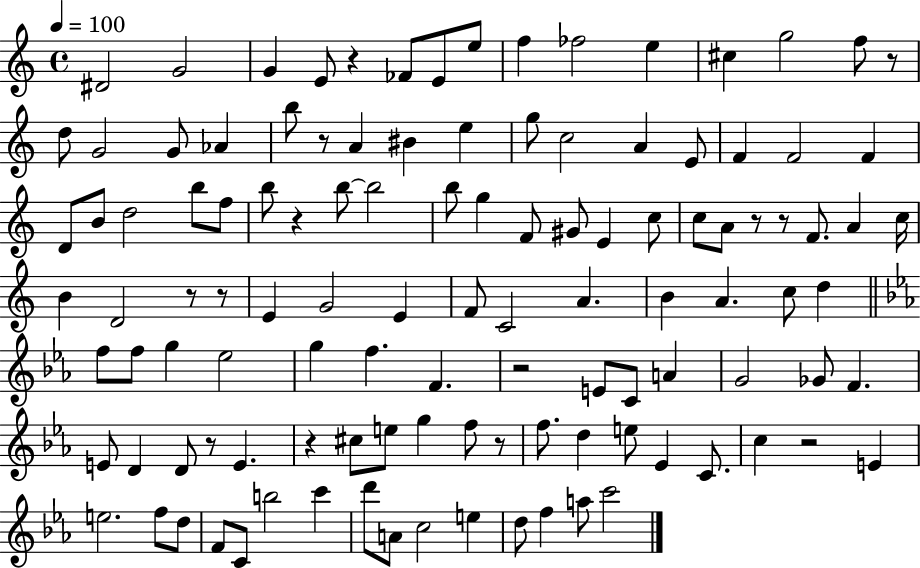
{
  \clef treble
  \time 4/4
  \defaultTimeSignature
  \key c \major
  \tempo 4 = 100
  dis'2 g'2 | g'4 e'8 r4 fes'8 e'8 e''8 | f''4 fes''2 e''4 | cis''4 g''2 f''8 r8 | \break d''8 g'2 g'8 aes'4 | b''8 r8 a'4 bis'4 e''4 | g''8 c''2 a'4 e'8 | f'4 f'2 f'4 | \break d'8 b'8 d''2 b''8 f''8 | b''8 r4 b''8~ b''2 | b''8 g''4 f'8 gis'8 e'4 c''8 | c''8 a'8 r8 r8 f'8. a'4 c''16 | \break b'4 d'2 r8 r8 | e'4 g'2 e'4 | f'8 c'2 a'4. | b'4 a'4. c''8 d''4 | \break \bar "||" \break \key ees \major f''8 f''8 g''4 ees''2 | g''4 f''4. f'4. | r2 e'8 c'8 a'4 | g'2 ges'8 f'4. | \break e'8 d'4 d'8 r8 e'4. | r4 cis''8 e''8 g''4 f''8 r8 | f''8. d''4 e''8 ees'4 c'8. | c''4 r2 e'4 | \break e''2. f''8 d''8 | f'8 c'8 b''2 c'''4 | d'''8 a'8 c''2 e''4 | d''8 f''4 a''8 c'''2 | \break \bar "|."
}